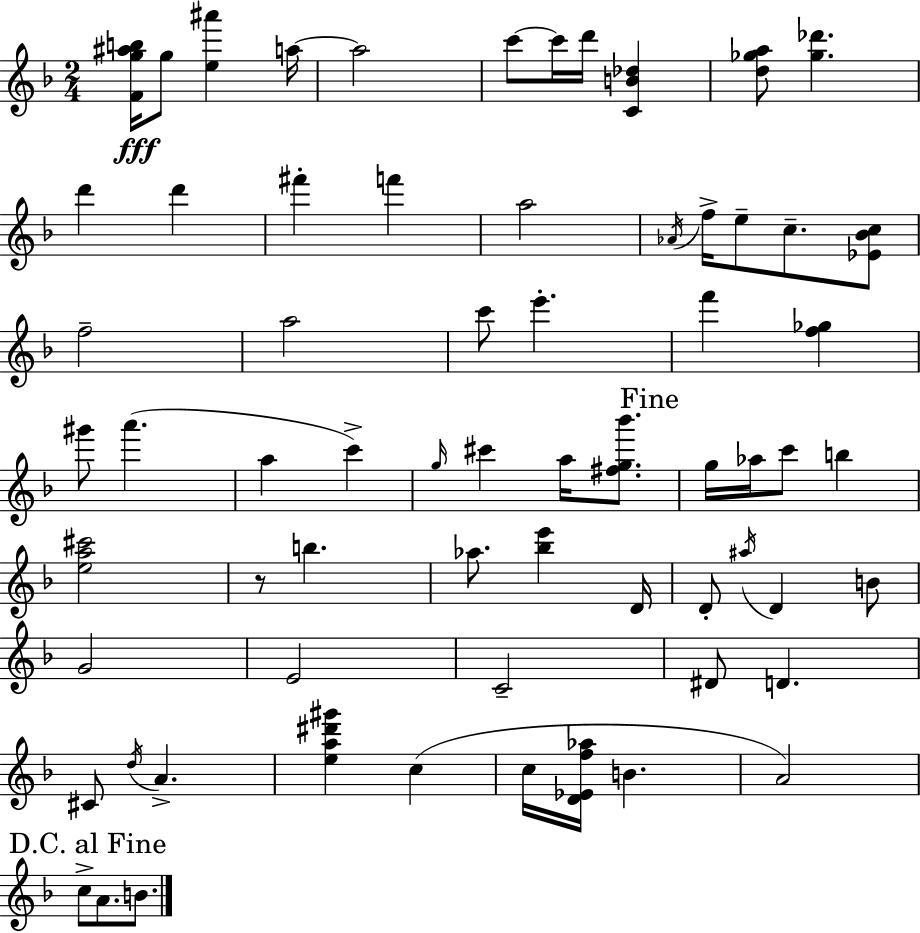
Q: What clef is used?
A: treble